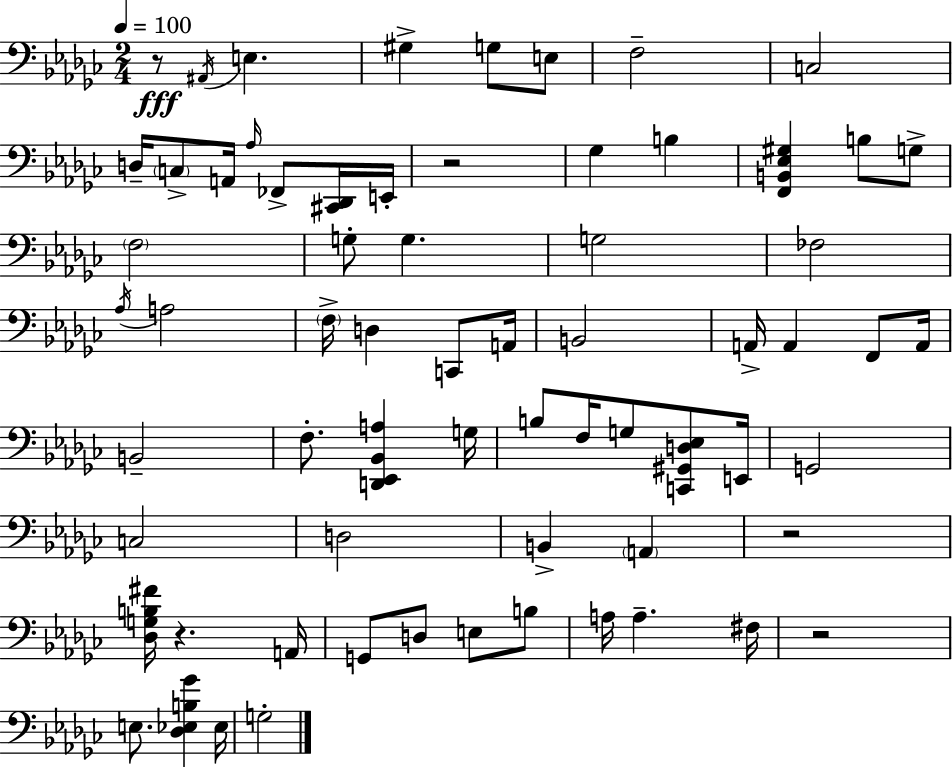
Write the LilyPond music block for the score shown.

{
  \clef bass
  \numericTimeSignature
  \time 2/4
  \key ees \minor
  \tempo 4 = 100
  r8\fff \acciaccatura { ais,16 } e4. | gis4-> g8 e8 | f2-- | c2 | \break d16-- \parenthesize c8-> a,16 \grace { aes16 } fes,8-> <cis, des,>16 e,16-. | r2 | ges4 b4 | <f, b, ees gis>4 b8 g8-> | \break \parenthesize f2 | g8-. g4. | g2 | fes2 | \break \acciaccatura { aes16 } a2 | \parenthesize f16-> d4 c,8 a,16 | b,2 | a,16-> a,4 f,8 a,16 | \break b,2-- | f8.-. <d, ees, bes, a>4 g16 | b8 f16 g8 <c, gis, d ees>8 e,16 | g,2 | \break c2 | d2 | b,4-> \parenthesize a,4 | r2 | \break <des g b fis'>16 r4. a,16 | g,8 d8 e8 b8 | a16 a4.-- fis16 | r2 | \break e8. <des ees b ges'>4 ees16 | g2-. | \bar "|."
}